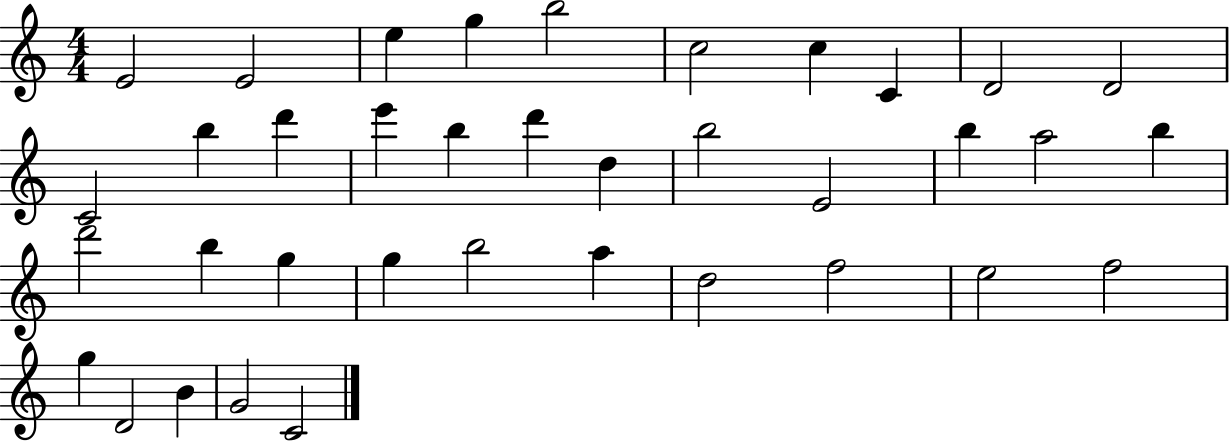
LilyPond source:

{
  \clef treble
  \numericTimeSignature
  \time 4/4
  \key c \major
  e'2 e'2 | e''4 g''4 b''2 | c''2 c''4 c'4 | d'2 d'2 | \break c'2 b''4 d'''4 | e'''4 b''4 d'''4 d''4 | b''2 e'2 | b''4 a''2 b''4 | \break d'''2 b''4 g''4 | g''4 b''2 a''4 | d''2 f''2 | e''2 f''2 | \break g''4 d'2 b'4 | g'2 c'2 | \bar "|."
}